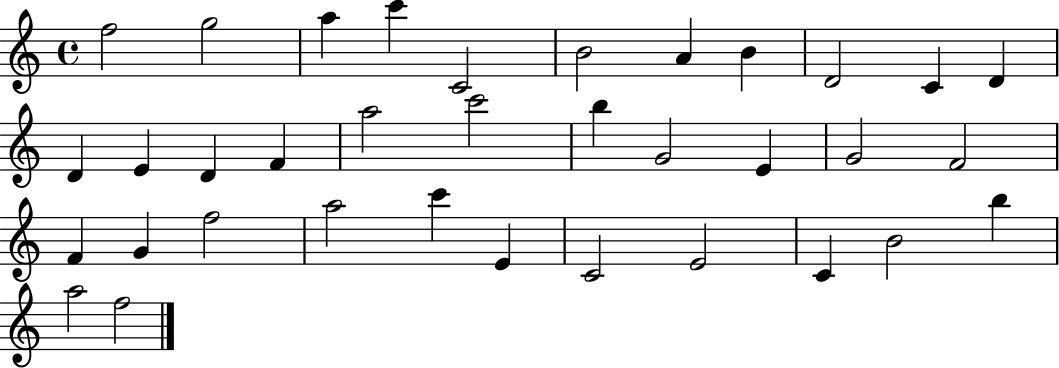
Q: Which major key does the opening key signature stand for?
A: C major